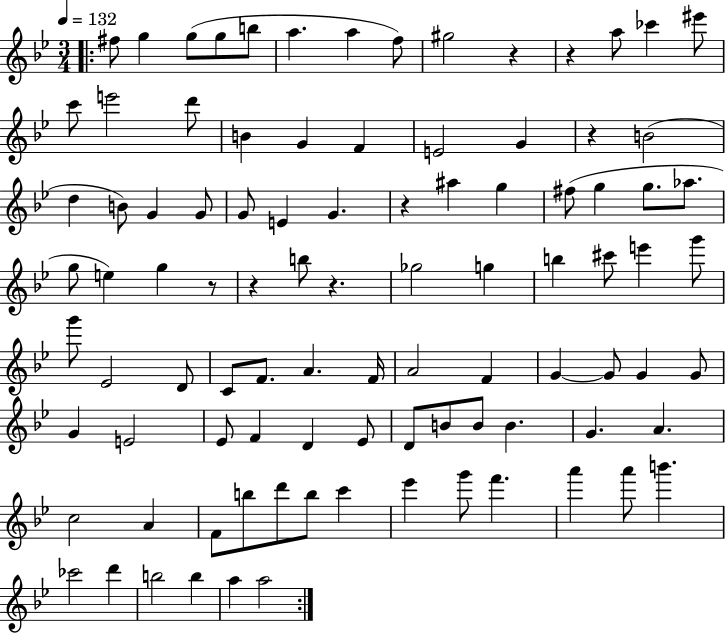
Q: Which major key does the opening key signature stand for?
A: Bb major